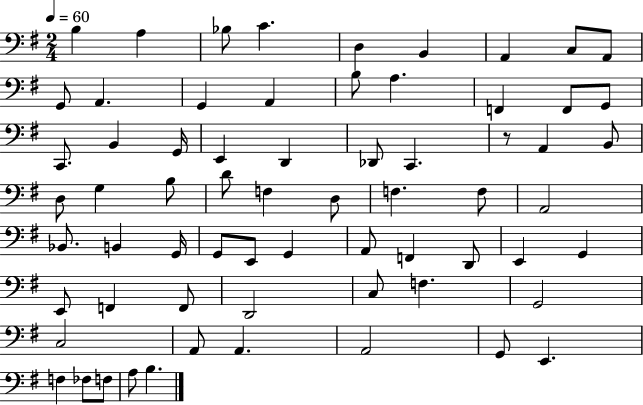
B3/q A3/q Bb3/e C4/q. D3/q B2/q A2/q C3/e A2/e G2/e A2/q. G2/q A2/q B3/e A3/q. F2/q F2/e G2/e C2/e. B2/q G2/s E2/q D2/q Db2/e C2/q. R/e A2/q B2/e D3/e G3/q B3/e D4/e F3/q D3/e F3/q. F3/e A2/h Bb2/e. B2/q G2/s G2/e E2/e G2/q A2/e F2/q D2/e E2/q G2/q E2/e F2/q F2/e D2/h C3/e F3/q. G2/h C3/h A2/e A2/q. A2/h G2/e E2/q. F3/q Fb3/e F3/e A3/e B3/q.